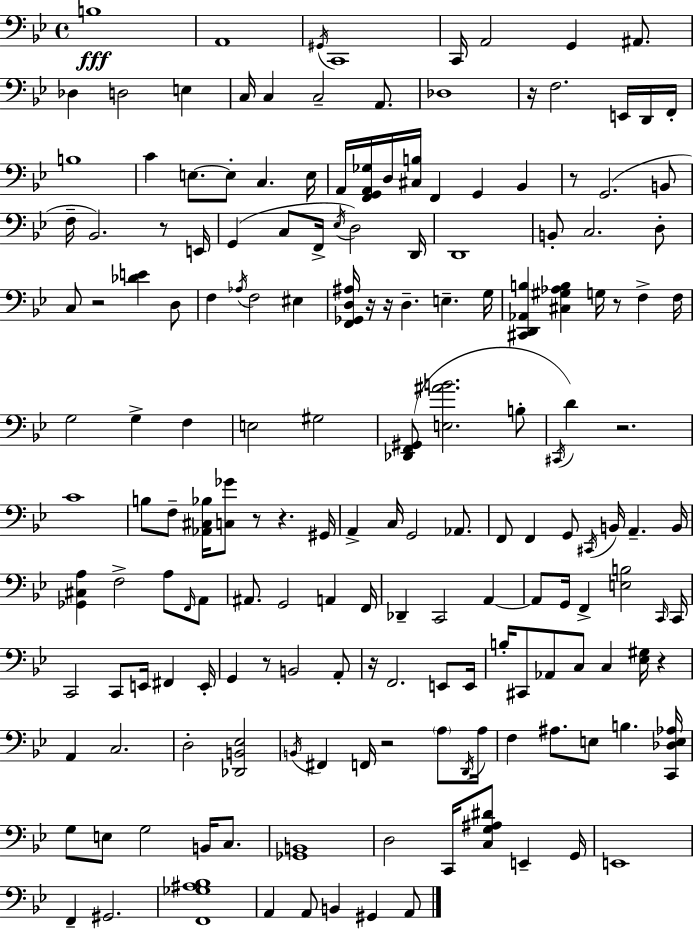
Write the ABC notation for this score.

X:1
T:
M:C
L:1/8
K:Bb clef=bass
!fff!=B,8 | A,,8 | {/^G,,/2} C,,8 | C,,/2 A,,4 G,,2 ^A,,3/2 |
_D,2 =D,4 =E,2 | C,/2 C,2 !tenuto!C,4 A,,3/2 | _D,8 | z/2 F,6 =E,,/2 D,,/2 .F,,/2 |
=B,8 | C2 =E,3/2- .=E, C,3 =E,/2 | A,,/2 [F,,G,,A,,_G,]/2 D,/2 [^C,=B,]/2 F,,2 =G,,2 _B,,2 | z (G,,6 =B,, |
!tenuto!F,/2 B,,6) z =E,,/2 | (G,,2 C, !accent!F,,/2 {/E,/2} D,4) D,,/2 | D,,8 | .=B,, C,6 .D, |
C, z4 [_D=E]2 =D, | F,2 {/_A,/2} F,4 ^E,2 | [F,,_G,,D,^A,]/2 z/2 z/2 !tenuto!D,3 !tenuto!=E,3 =G,/2 | [^C,,D,,_A,,=B,]2 [^C,^G,_A,=B,]2 =G,/2 z !accent!F,2 F,/2 |
G,4 !accent!G,2 F,2 | =E,4 ^G,4 | ([_D,,F,,^G,,] [=E,^A=B]6 .=B, | {/^C,,/2} D2) z6 |
C8 | =B, !tenuto!F, [_A,,^C,_B,]/2 [=C,_G] z z3 ^G,,/2 | !accent!A,,2 C,/2 G,,4 _A,,3/2 | F,, F,,2 G,, {/^C,,/2} =B,,/2 !tenuto!A,,3 =B,,/2 |
[_G,,^C,A,]2 !accent!F,4 A, {F,,/2} A,, | ^A,,3/2 G,,4 =A,,2 F,,/2 | !tenuto!_D,,2 C,,4 A,,2- | A,, G,,/2 !accent!F,,2 [=E,=B,]4 {C,,/2} C,,/2 |
C,,4 C,, =E,,/2 ^F,,2 .=E,,/2 | G,,2 z =B,,4 .A,, | z/2 F,,6 =E,, =E,,/2 | .=B,/2 ^C,, _A,, =C, =C,2 [E,^G,]/2 z2 |
A,,2 C,6 | .D,4 [_D,,=B,,E,]4 | {/=B,,/2} ^F,,2 =F,,/2 z4 A, {/D,,/2} A,/2 | F,2 ^A,3/2 =E, =B,3 [C,,_D,=E,_A,]/2 |
G, =E, G,4 =B,,/2 C,3/2 | [_G,,=B,,]8 | D,4 C,,/2 [C,G,^A,^D] !tenuto!=E,,2 G,,/2 | =E,,8 |
!tenuto!F,,2 ^G,,6 | [F,,_G,^A,B,]8 | A,,2 A,, =B,,2 ^G,,2 A,, |]